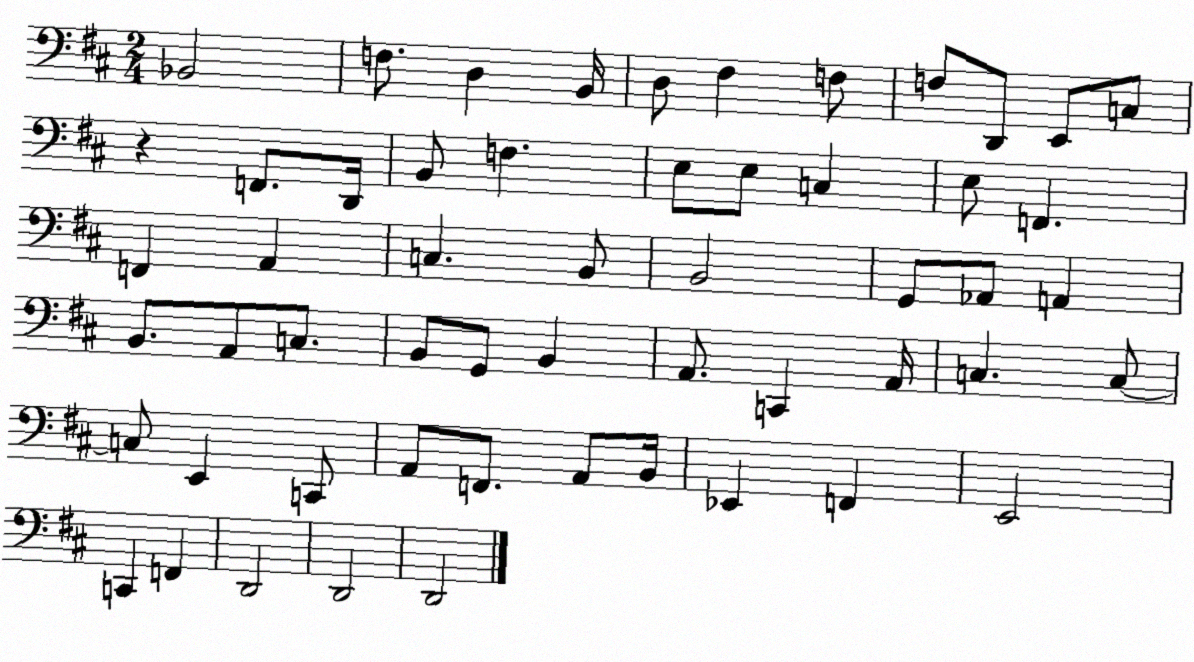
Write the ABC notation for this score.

X:1
T:
M:2/4
L:1/8
K:D clef=bass
_B,,4 | =F,3/2 D,2 B,,/2 | D, F,2 =F, | =F, D,, E,, =C, |
z2 =F,,3/2 D,,/2 | B,, =F,3 | E, E, =C,2 | E, =F,,3 |
=F,,2 A,,2 | =C,3 B,, | B,,4 | G,, _A,, =A,,2 |
B,,3/2 A,, =C,3/2 | B,, G,, B,,2 | A,,3/2 =C,,2 A,,/2 | =C,3 =C,- |
=C, E,,2 =C,, | A,, =F,,3/2 A,, B,,/2 | _E,,2 =F,,2 | E,,4 |
=C,,2 =F,,2 | D,,4 | D,,4 | D,,4 |]